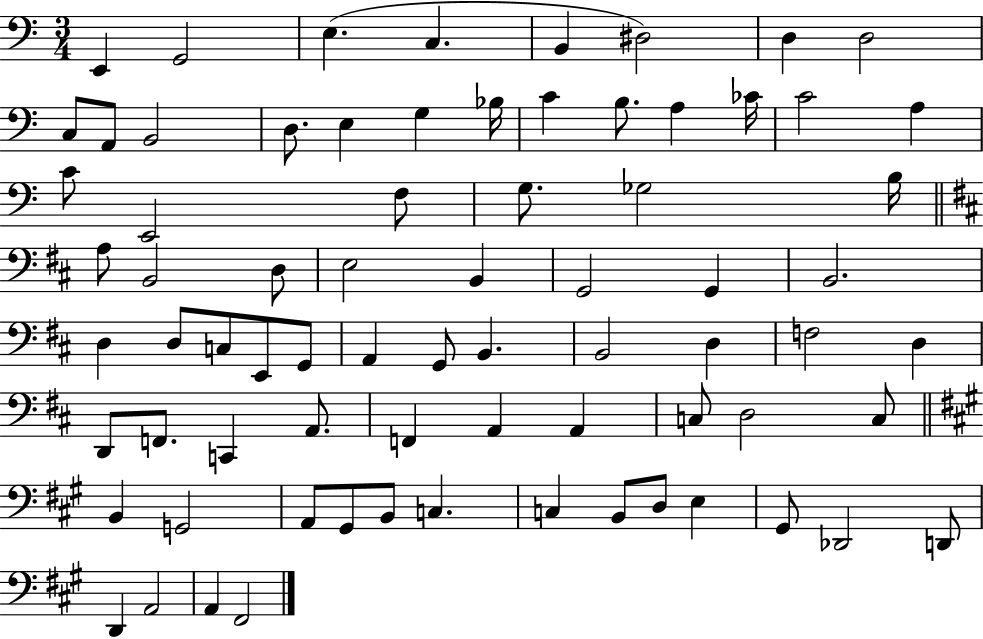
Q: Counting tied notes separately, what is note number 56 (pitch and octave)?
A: D3